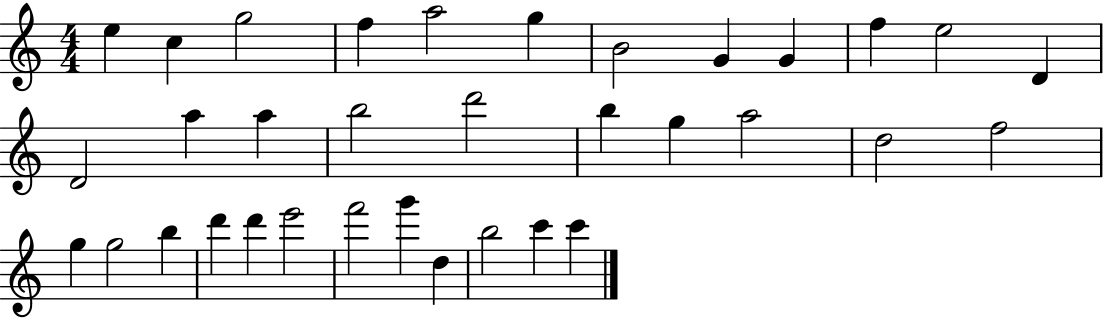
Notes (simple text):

E5/q C5/q G5/h F5/q A5/h G5/q B4/h G4/q G4/q F5/q E5/h D4/q D4/h A5/q A5/q B5/h D6/h B5/q G5/q A5/h D5/h F5/h G5/q G5/h B5/q D6/q D6/q E6/h F6/h G6/q D5/q B5/h C6/q C6/q